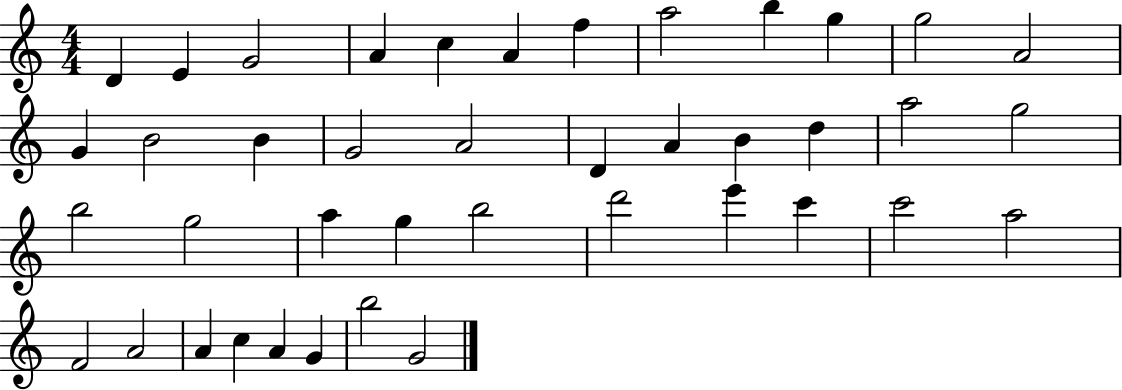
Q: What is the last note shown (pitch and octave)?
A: G4